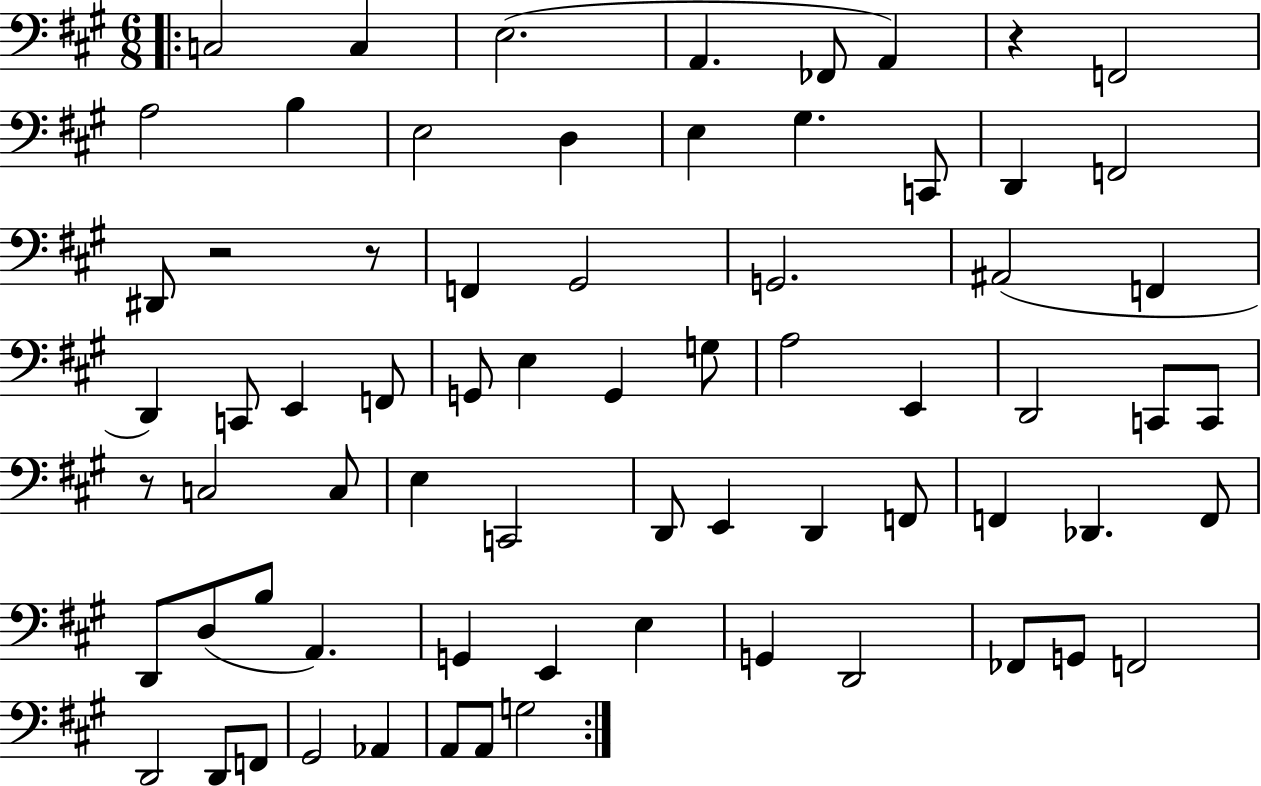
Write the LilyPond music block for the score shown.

{
  \clef bass
  \numericTimeSignature
  \time 6/8
  \key a \major
  \repeat volta 2 { \bar ".|:" c2 c4 | e2.( | a,4. fes,8 a,4) | r4 f,2 | \break a2 b4 | e2 d4 | e4 gis4. c,8 | d,4 f,2 | \break dis,8 r2 r8 | f,4 gis,2 | g,2. | ais,2( f,4 | \break d,4) c,8 e,4 f,8 | g,8 e4 g,4 g8 | a2 e,4 | d,2 c,8 c,8 | \break r8 c2 c8 | e4 c,2 | d,8 e,4 d,4 f,8 | f,4 des,4. f,8 | \break d,8 d8( b8 a,4.) | g,4 e,4 e4 | g,4 d,2 | fes,8 g,8 f,2 | \break d,2 d,8 f,8 | gis,2 aes,4 | a,8 a,8 g2 | }
}